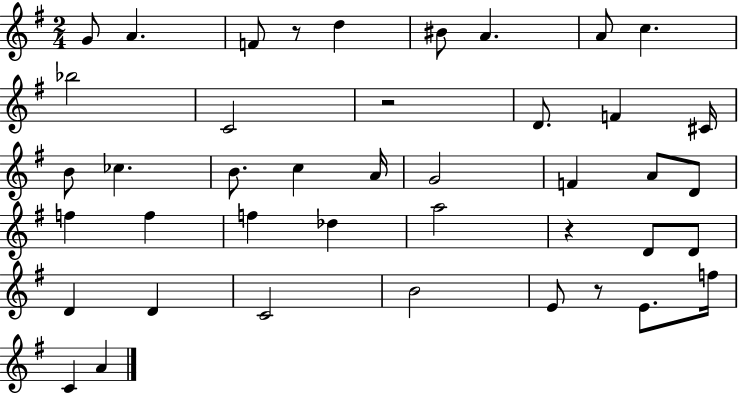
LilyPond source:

{
  \clef treble
  \numericTimeSignature
  \time 2/4
  \key g \major
  g'8 a'4. | f'8 r8 d''4 | bis'8 a'4. | a'8 c''4. | \break bes''2 | c'2 | r2 | d'8. f'4 cis'16 | \break b'8 ces''4. | b'8. c''4 a'16 | g'2 | f'4 a'8 d'8 | \break f''4 f''4 | f''4 des''4 | a''2 | r4 d'8 d'8 | \break d'4 d'4 | c'2 | b'2 | e'8 r8 e'8. f''16 | \break c'4 a'4 | \bar "|."
}